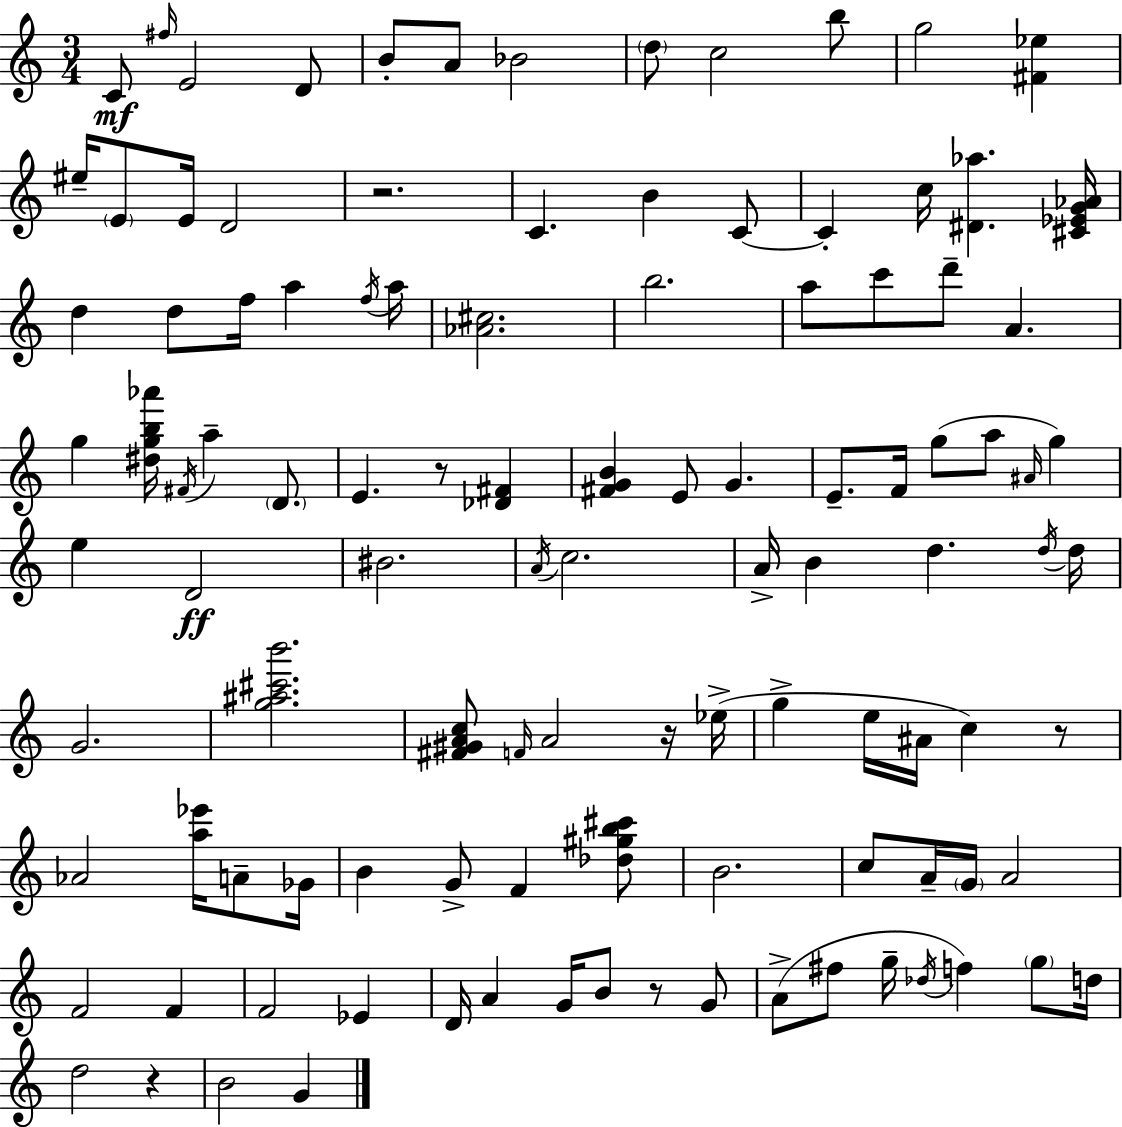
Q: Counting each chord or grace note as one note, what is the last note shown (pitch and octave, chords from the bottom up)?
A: G4